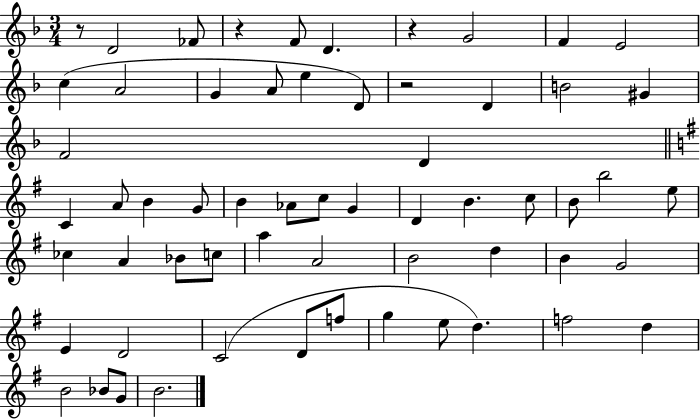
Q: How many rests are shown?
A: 4